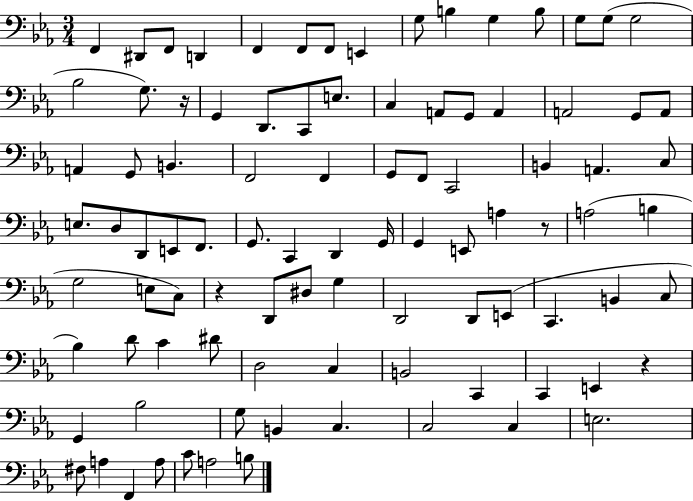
{
  \clef bass
  \numericTimeSignature
  \time 3/4
  \key ees \major
  f,4 dis,8 f,8 d,4 | f,4 f,8 f,8 e,4 | g8 b4 g4 b8 | g8 g8( g2 | \break bes2 g8.) r16 | g,4 d,8. c,8 e8. | c4 a,8 g,8 a,4 | a,2 g,8 a,8 | \break a,4 g,8 b,4. | f,2 f,4 | g,8 f,8 c,2 | b,4 a,4. c8 | \break e8. d8 d,8 e,8 f,8. | g,8. c,4 d,4 g,16 | g,4 e,8 a4 r8 | a2( b4 | \break g2 e8 c8) | r4 d,8 dis8 g4 | d,2 d,8 e,8( | c,4. b,4 c8 | \break bes4) d'8 c'4 dis'8 | d2 c4 | b,2 c,4 | c,4 e,4 r4 | \break g,4 bes2 | g8 b,4 c4. | c2 c4 | e2. | \break fis8 a4 f,4 a8 | c'8 a2 b8 | \bar "|."
}